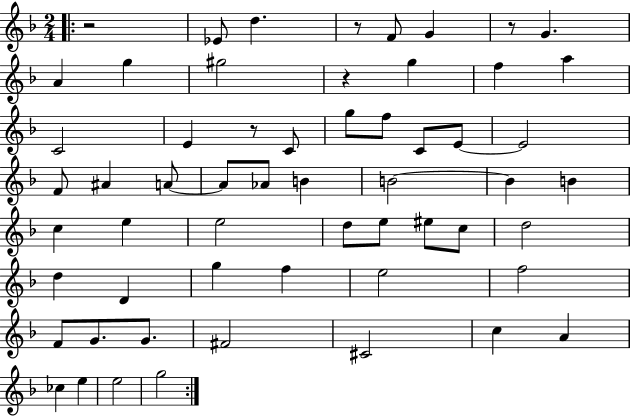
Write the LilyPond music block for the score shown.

{
  \clef treble
  \numericTimeSignature
  \time 2/4
  \key f \major
  \repeat volta 2 { \bar ".|:" r2 | ees'8 d''4. | r8 f'8 g'4 | r8 g'4. | \break a'4 g''4 | gis''2 | r4 g''4 | f''4 a''4 | \break c'2 | e'4 r8 c'8 | g''8 f''8 c'8 e'8~ | e'2 | \break f'8 ais'4 a'8~ | a'8 aes'8 b'4 | b'2~ | b'4 b'4 | \break c''4 e''4 | e''2 | d''8 e''8 eis''8 c''8 | d''2 | \break d''4 d'4 | g''4 f''4 | e''2 | f''2 | \break f'8 g'8. g'8. | fis'2 | cis'2 | c''4 a'4 | \break ces''4 e''4 | e''2 | g''2 | }
}